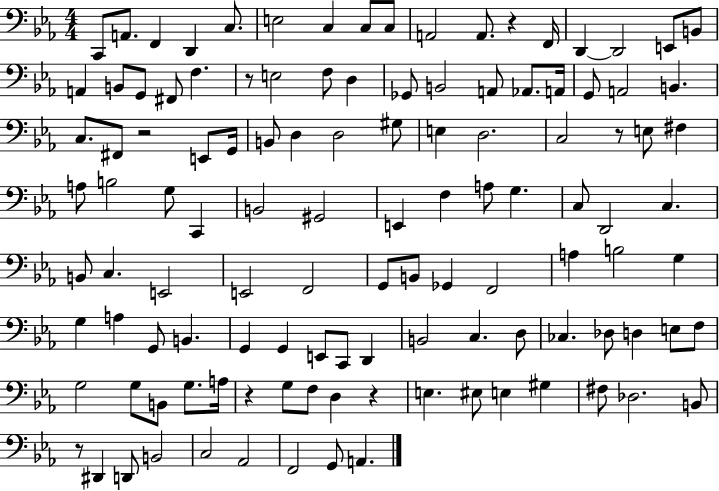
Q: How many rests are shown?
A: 7